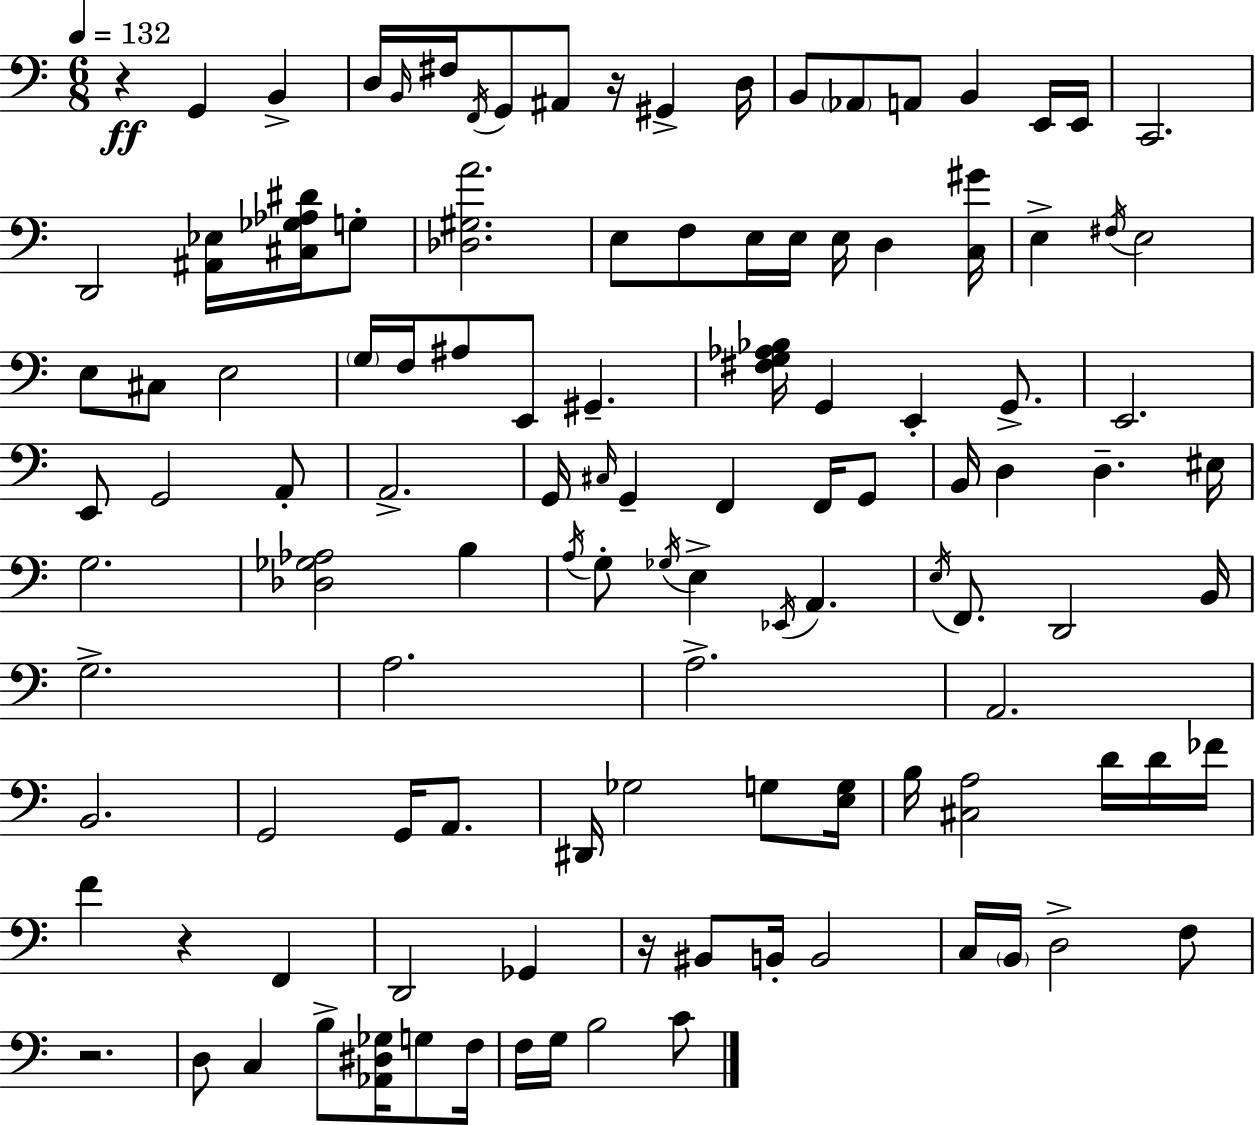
X:1
T:
M:6/8
L:1/8
Q:1/4=132
K:Am clef=bass
!ff!z2 G,,2 !accent!B,,2 | D,/2 {B,,/2} ^F,/2 {/=F,,/2} G,, ^A,, z/2 !accent!^G,,2 D,/2 | B,, _A,, =A,, B,,2 E,,/2 E,,/2 | C,,6 |
D,,4 [^A,,_E,]/2 [^C,_G,_A,^D]/2 .=G, | [_D,^G,A]6 | E, F, E,/2 E,/2 E,/2 D,2 [C,^G]/2 | !accent!E,2 {/^F,/2} E,4 |
E, ^C, E,4 | G,/2 F,/2 ^A, E,, !tenuto!^G,,3 | [^F,G,_A,_B,]/2 G,,2 .E,,2 !accent!G,,3/2 | E,,6 |
E,, G,,4 .A,, | !accent!A,,6 | G,,/2 {^C,/2} !tenuto!G,,2 F,,2 F,,/2 G,, | B,,/2 D,2 !tenuto!D,3 ^E,/2 |
G,6 | [_D,_G,_A,]4 B,2 | {/A,/2} .G, {/_G,/2} !accent!E,2 {/_E,,/2} A,,3 | {/E,/2} F,,3/2 D,,4 B,,/2 |
!accent!G,6 | A,6 | !accent!A,6 | A,,6 |
B,,6 | G,,4 G,,/2 A,,3/2 | ^D,,/2 _G,4 =G, [E,=G,]/2 | B,/2 [^C,A,]4 D/2 D/2 _F/2 |
F2 z2 F,,2 | D,,4 _G,,2 | z/2 ^B,, .=B,,/2 =B,,4 | C,/2 B,,/2 !accent!D,4 F, |
z6 | D, C,2 !accent!B, [_A,,^D,_G,]/2 =G, F,/2 | F,/2 G,/2 B,4 C |]